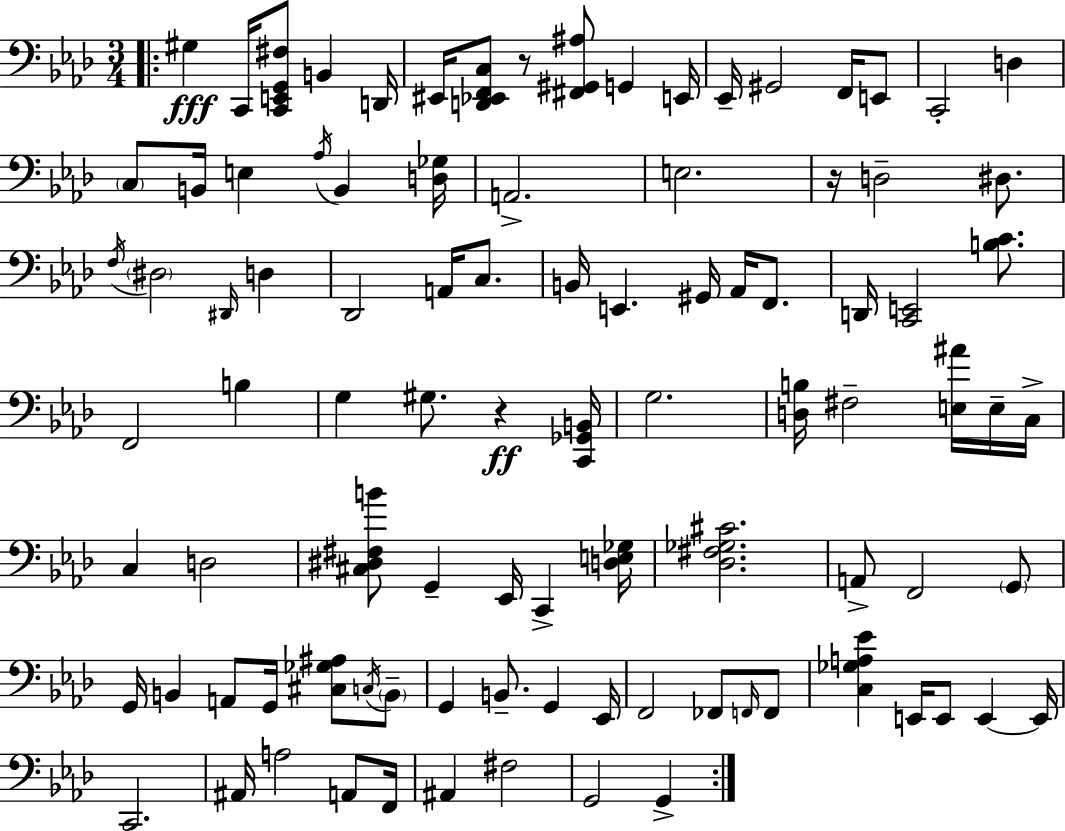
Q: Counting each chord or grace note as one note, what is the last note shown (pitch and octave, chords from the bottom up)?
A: G2